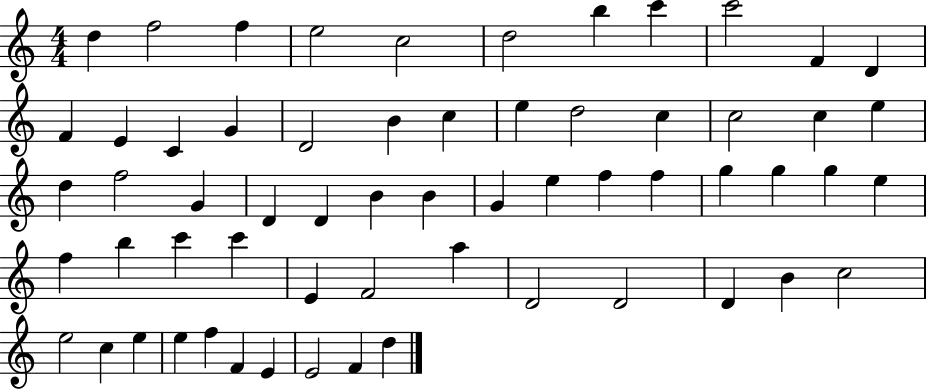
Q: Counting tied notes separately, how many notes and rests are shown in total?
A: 61